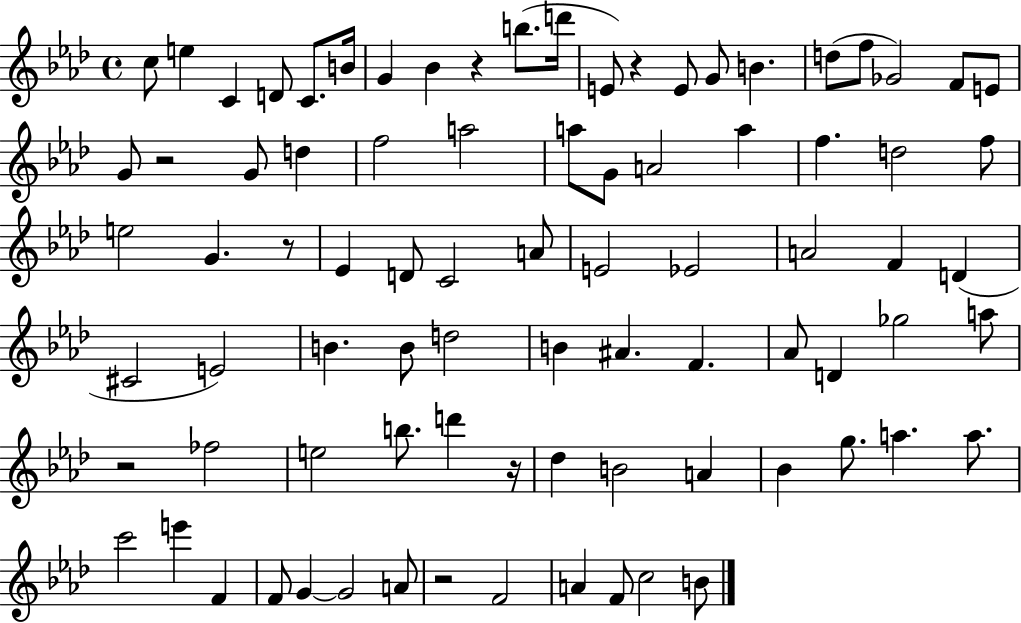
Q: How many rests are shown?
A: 7